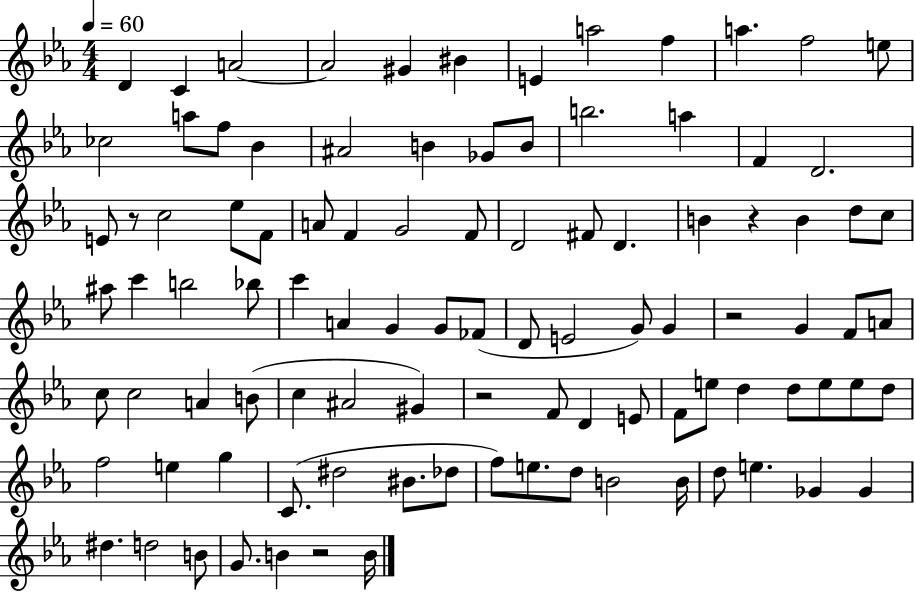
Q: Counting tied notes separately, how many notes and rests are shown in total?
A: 99